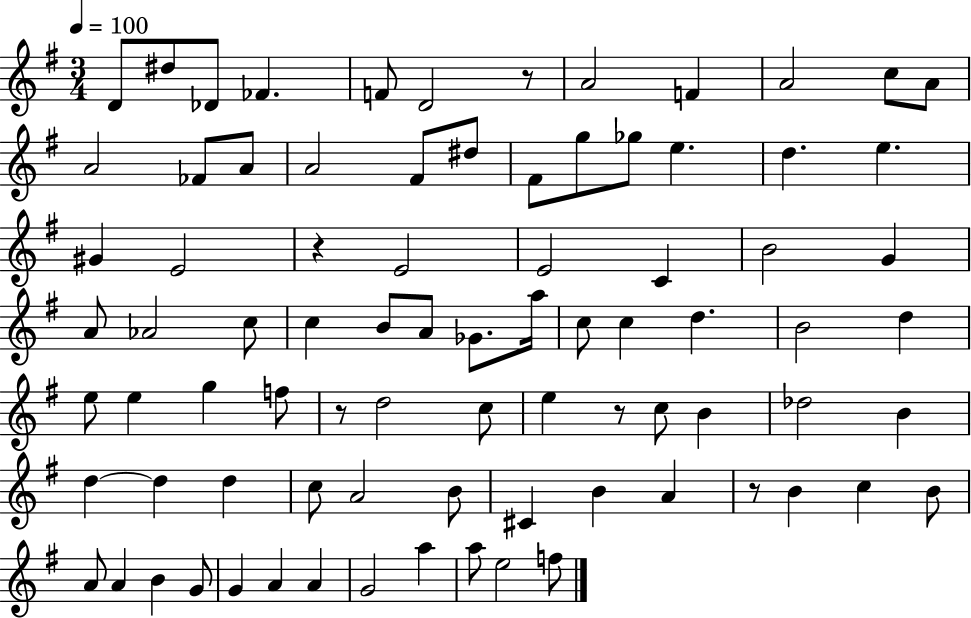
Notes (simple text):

D4/e D#5/e Db4/e Fb4/q. F4/e D4/h R/e A4/h F4/q A4/h C5/e A4/e A4/h Fb4/e A4/e A4/h F#4/e D#5/e F#4/e G5/e Gb5/e E5/q. D5/q. E5/q. G#4/q E4/h R/q E4/h E4/h C4/q B4/h G4/q A4/e Ab4/h C5/e C5/q B4/e A4/e Gb4/e. A5/s C5/e C5/q D5/q. B4/h D5/q E5/e E5/q G5/q F5/e R/e D5/h C5/e E5/q R/e C5/e B4/q Db5/h B4/q D5/q D5/q D5/q C5/e A4/h B4/e C#4/q B4/q A4/q R/e B4/q C5/q B4/e A4/e A4/q B4/q G4/e G4/q A4/q A4/q G4/h A5/q A5/e E5/h F5/e